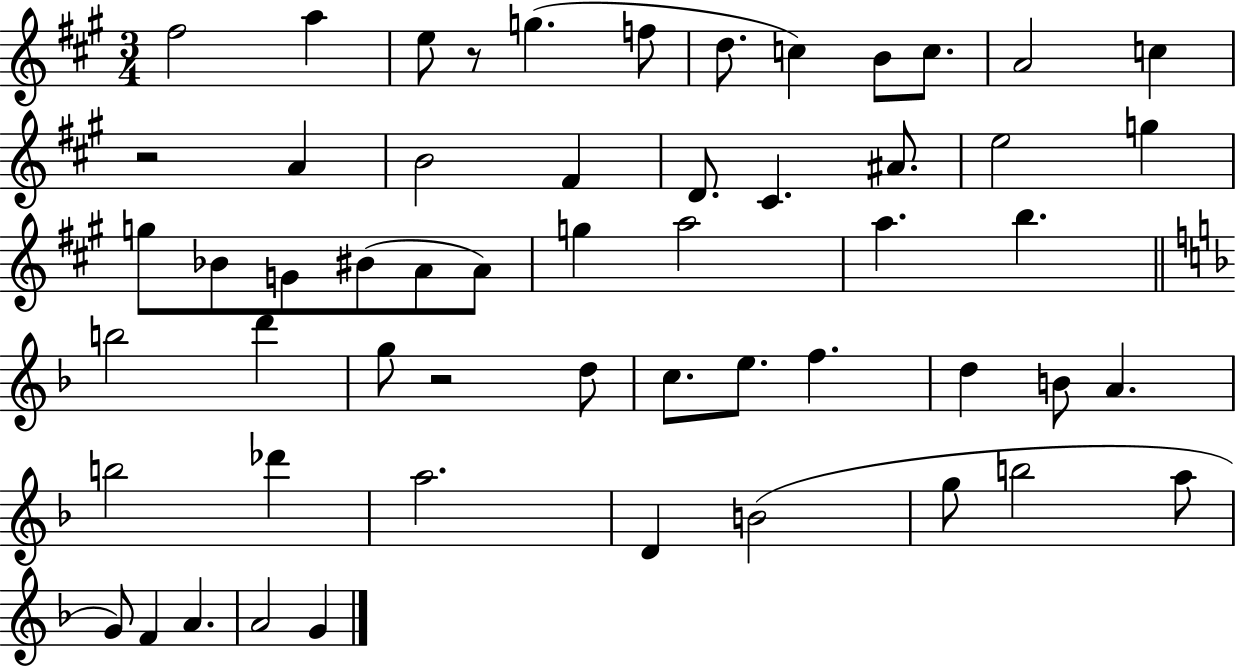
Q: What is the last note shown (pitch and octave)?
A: G4